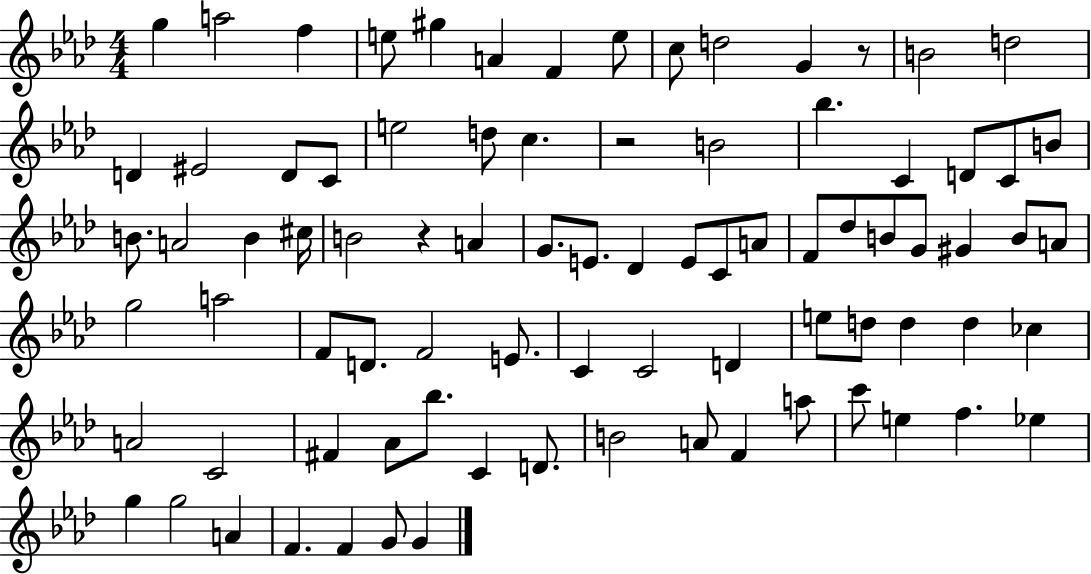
{
  \clef treble
  \numericTimeSignature
  \time 4/4
  \key aes \major
  g''4 a''2 f''4 | e''8 gis''4 a'4 f'4 e''8 | c''8 d''2 g'4 r8 | b'2 d''2 | \break d'4 eis'2 d'8 c'8 | e''2 d''8 c''4. | r2 b'2 | bes''4. c'4 d'8 c'8 b'8 | \break b'8. a'2 b'4 cis''16 | b'2 r4 a'4 | g'8. e'8. des'4 e'8 c'8 a'8 | f'8 des''8 b'8 g'8 gis'4 b'8 a'8 | \break g''2 a''2 | f'8 d'8. f'2 e'8. | c'4 c'2 d'4 | e''8 d''8 d''4 d''4 ces''4 | \break a'2 c'2 | fis'4 aes'8 bes''8. c'4 d'8. | b'2 a'8 f'4 a''8 | c'''8 e''4 f''4. ees''4 | \break g''4 g''2 a'4 | f'4. f'4 g'8 g'4 | \bar "|."
}